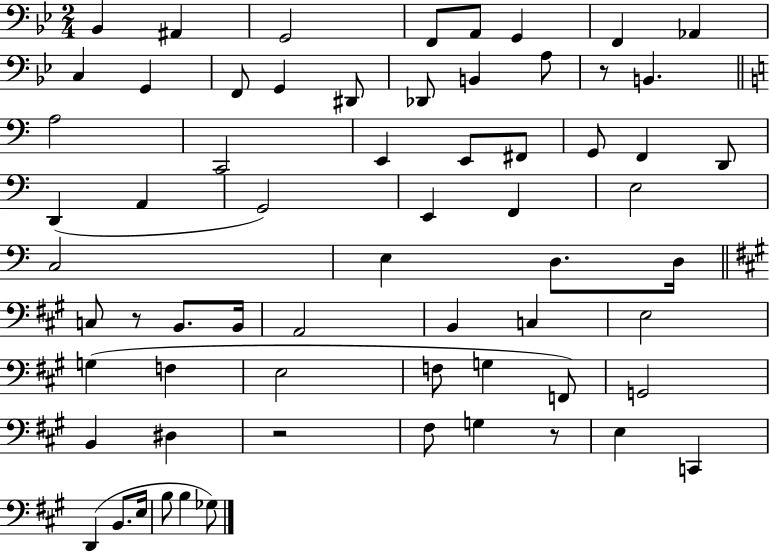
Bb2/q A#2/q G2/h F2/e A2/e G2/q F2/q Ab2/q C3/q G2/q F2/e G2/q D#2/e Db2/e B2/q A3/e R/e B2/q. A3/h C2/h E2/q E2/e F#2/e G2/e F2/q D2/e D2/q A2/q G2/h E2/q F2/q E3/h C3/h E3/q D3/e. D3/s C3/e R/e B2/e. B2/s A2/h B2/q C3/q E3/h G3/q F3/q E3/h F3/e G3/q F2/e G2/h B2/q D#3/q R/h F#3/e G3/q R/e E3/q C2/q D2/q B2/e. E3/s B3/e B3/q Gb3/e